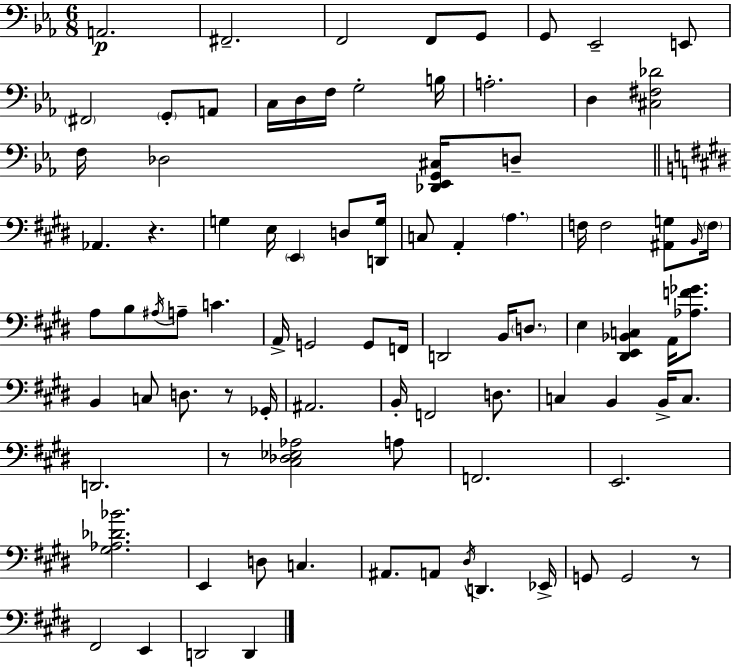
A2/h. F#2/h. F2/h F2/e G2/e G2/e Eb2/h E2/e F#2/h G2/e A2/e C3/s D3/s F3/s G3/h B3/s A3/h. D3/q [C#3,F#3,Db4]/h F3/s Db3/h [Db2,Eb2,G2,C#3]/s D3/e Ab2/q. R/q. G3/q E3/s E2/q D3/e [D2,G3]/s C3/e A2/q A3/q. F3/s F3/h [A#2,G3]/e {B2/s} F3/s A3/e B3/e {A#3/s} A3/e C4/q. A2/s G2/h G2/e F2/s D2/h B2/s D3/e. E3/q [D#2,E2,Bb2,C3]/q A2/s [Ab3,F4,Gb4]/e. B2/q C3/e D3/e. R/e Gb2/s A#2/h. B2/s F2/h D3/e. C3/q B2/q B2/s C3/e. D2/h. R/e [C#3,Db3,Eb3,Ab3]/h A3/e F2/h. E2/h. [G#3,Ab3,Db4,Bb4]/h. E2/q D3/e C3/q. A#2/e. A2/e {D#3/s} D2/q. Eb2/s G2/e G2/h R/e F#2/h E2/q D2/h D2/q